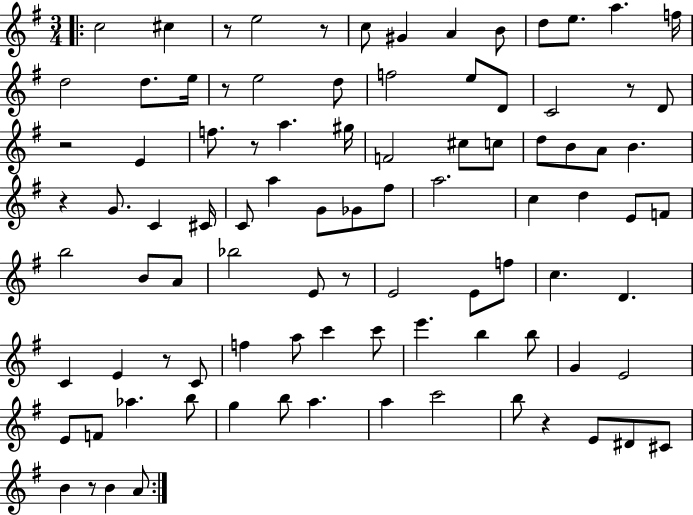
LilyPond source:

{
  \clef treble
  \numericTimeSignature
  \time 3/4
  \key g \major
  \repeat volta 2 { \bar ".|:" c''2 cis''4 | r8 e''2 r8 | c''8 gis'4 a'4 b'8 | d''8 e''8. a''4. f''16 | \break d''2 d''8. e''16 | r8 e''2 d''8 | f''2 e''8 d'8 | c'2 r8 d'8 | \break r2 e'4 | f''8. r8 a''4. gis''16 | f'2 cis''8 c''8 | d''8 b'8 a'8 b'4. | \break r4 g'8. c'4 cis'16 | c'8 a''4 g'8 ges'8 fis''8 | a''2. | c''4 d''4 e'8 f'8 | \break b''2 b'8 a'8 | bes''2 e'8 r8 | e'2 e'8 f''8 | c''4. d'4. | \break c'4 e'4 r8 c'8 | f''4 a''8 c'''4 c'''8 | e'''4. b''4 b''8 | g'4 e'2 | \break e'8 f'8 aes''4. b''8 | g''4 b''8 a''4. | a''4 c'''2 | b''8 r4 e'8 dis'8 cis'8 | \break b'4 r8 b'4 a'8 | }
}